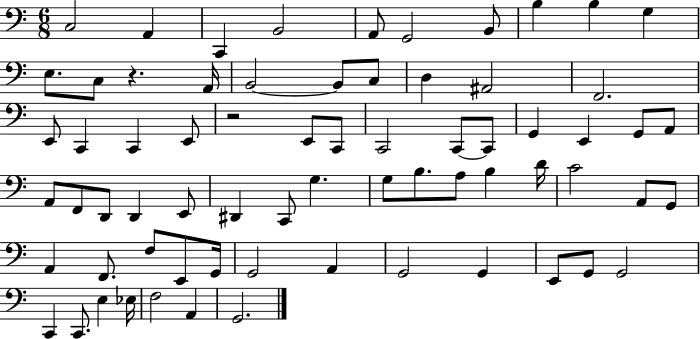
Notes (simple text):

C3/h A2/q C2/q B2/h A2/e G2/h B2/e B3/q B3/q G3/q E3/e. C3/e R/q. A2/s B2/h B2/e C3/e D3/q A#2/h F2/h. E2/e C2/q C2/q E2/e R/h E2/e C2/e C2/h C2/e C2/e G2/q E2/q G2/e A2/e A2/e F2/e D2/e D2/q E2/e D#2/q C2/e G3/q. G3/e B3/e. A3/e B3/q D4/s C4/h A2/e G2/e A2/q F2/e. F3/e E2/e G2/s G2/h A2/q G2/h G2/q E2/e G2/e G2/h C2/q C2/e. E3/q Eb3/s F3/h A2/q G2/h.